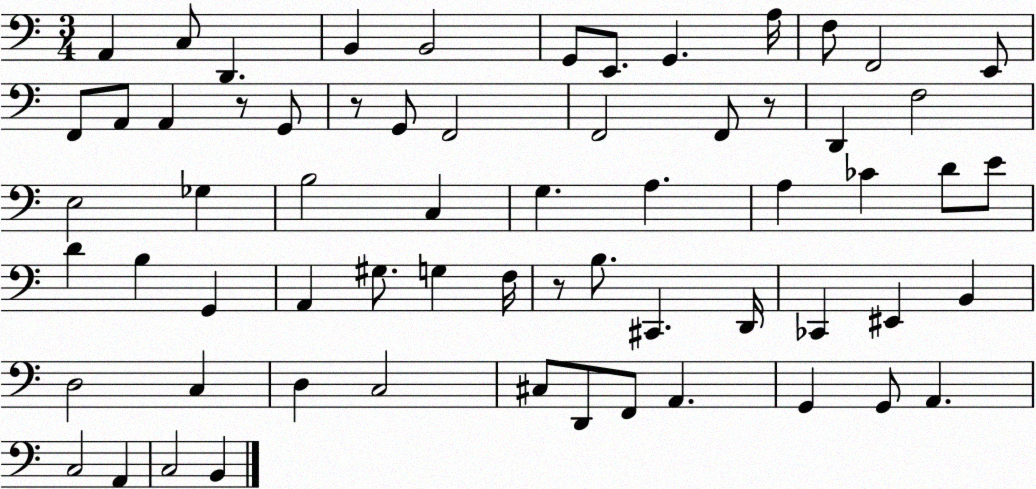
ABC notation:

X:1
T:
M:3/4
L:1/8
K:C clef=bass
A,,2 C, D,,3 | B,,2 B,,4 | G,, E,,3/2 G,,3 A,/2 | F, F,,4 E,, |
F,, A,, A,,2 z G,, | z G,, F,,4 | F,,4 F,, z | D,,2 F,4 |
E,4 _G,2 | B,4 C,2 | G,3 A,3 | A,2 _C2 D E |
D2 B,2 G,,2 | A,,2 ^G,3/2 =G,2 F,/2 | z B,3/2 ^C,,3 D,,/2 | _C,,2 ^E,,2 B,,2 |
D,4 C,2 | D,2 C,4 | ^C, D,, F,, A,,3 | G,,2 G,, A,,3 |
C,4 A,,2 | C,4 B,,2 |]